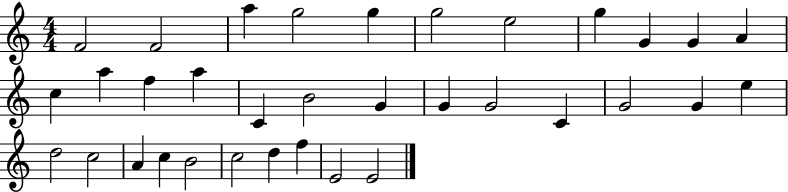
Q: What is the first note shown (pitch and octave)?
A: F4